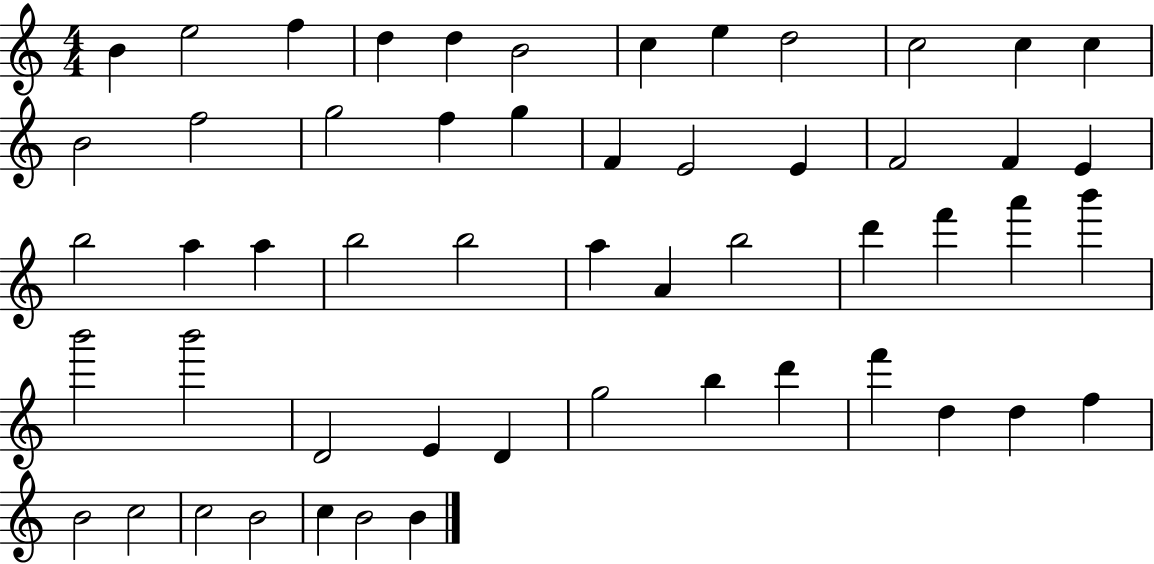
B4/q E5/h F5/q D5/q D5/q B4/h C5/q E5/q D5/h C5/h C5/q C5/q B4/h F5/h G5/h F5/q G5/q F4/q E4/h E4/q F4/h F4/q E4/q B5/h A5/q A5/q B5/h B5/h A5/q A4/q B5/h D6/q F6/q A6/q B6/q B6/h B6/h D4/h E4/q D4/q G5/h B5/q D6/q F6/q D5/q D5/q F5/q B4/h C5/h C5/h B4/h C5/q B4/h B4/q